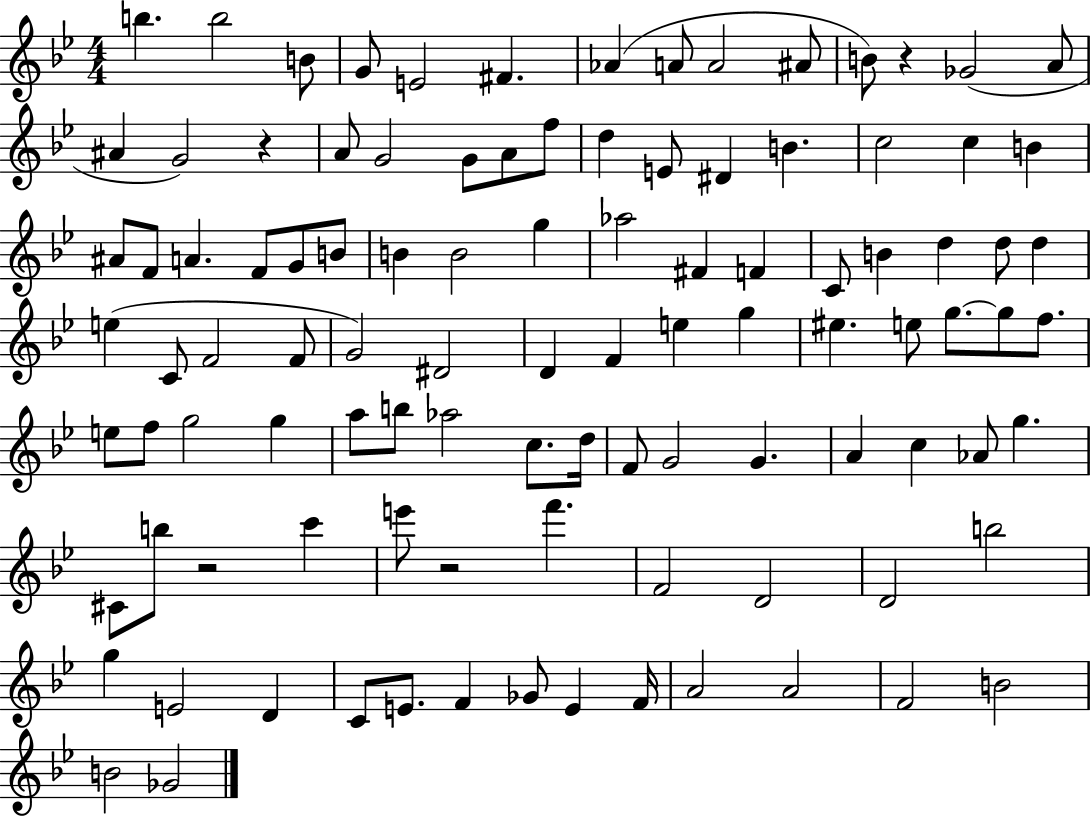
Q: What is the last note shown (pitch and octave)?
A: Gb4